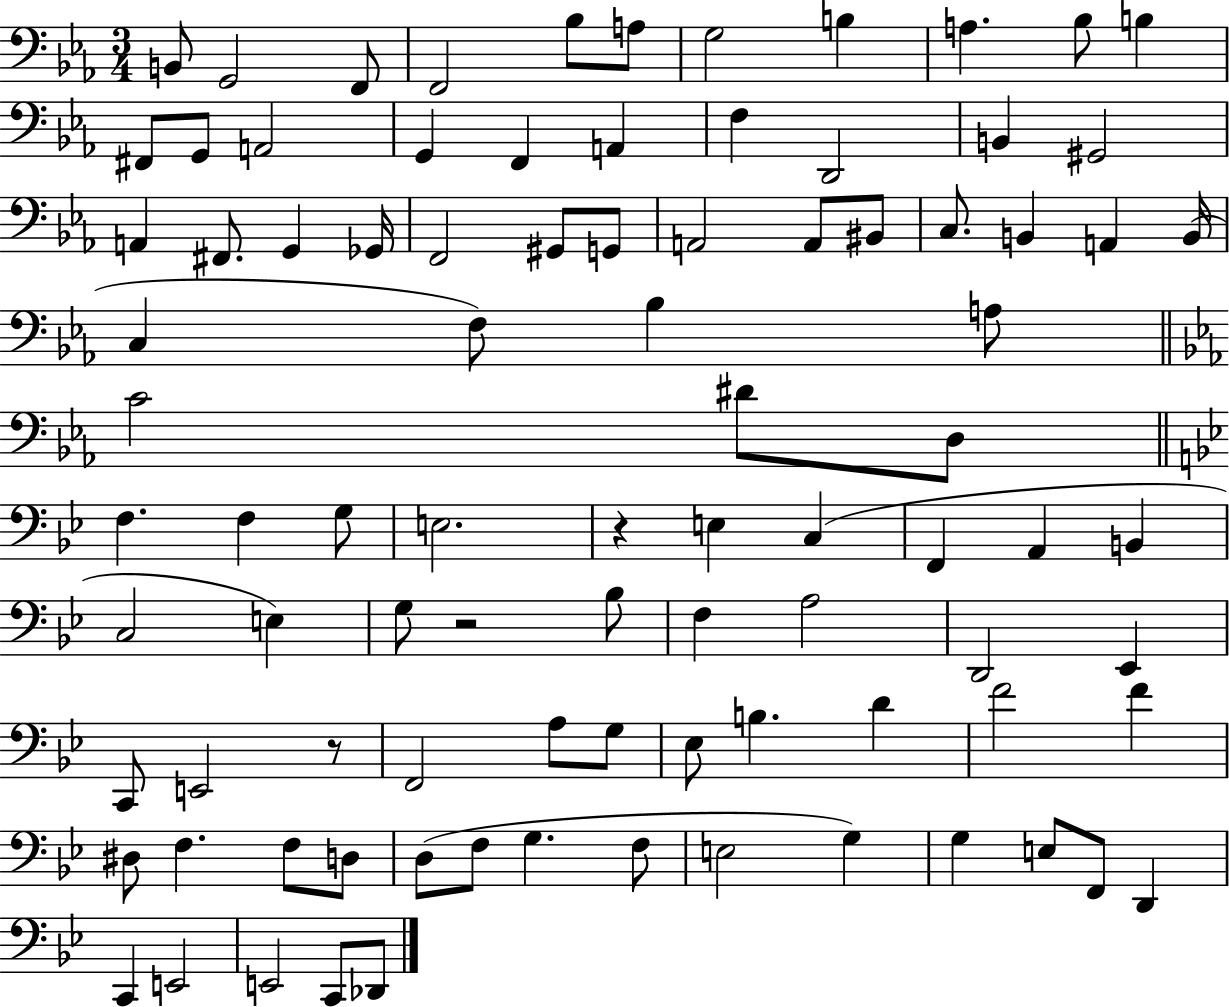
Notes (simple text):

B2/e G2/h F2/e F2/h Bb3/e A3/e G3/h B3/q A3/q. Bb3/e B3/q F#2/e G2/e A2/h G2/q F2/q A2/q F3/q D2/h B2/q G#2/h A2/q F#2/e. G2/q Gb2/s F2/h G#2/e G2/e A2/h A2/e B#2/e C3/e. B2/q A2/q B2/s C3/q F3/e Bb3/q A3/e C4/h D#4/e D3/e F3/q. F3/q G3/e E3/h. R/q E3/q C3/q F2/q A2/q B2/q C3/h E3/q G3/e R/h Bb3/e F3/q A3/h D2/h Eb2/q C2/e E2/h R/e F2/h A3/e G3/e Eb3/e B3/q. D4/q F4/h F4/q D#3/e F3/q. F3/e D3/e D3/e F3/e G3/q. F3/e E3/h G3/q G3/q E3/e F2/e D2/q C2/q E2/h E2/h C2/e Db2/e